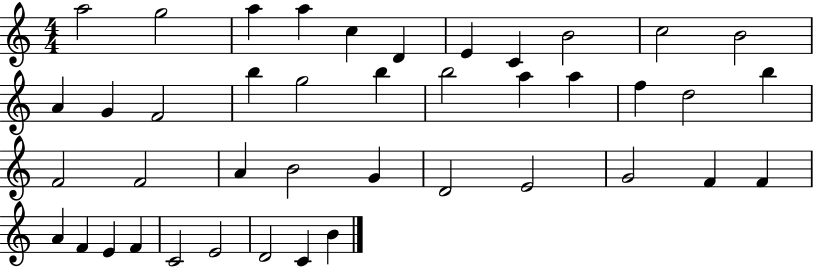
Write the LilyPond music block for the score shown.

{
  \clef treble
  \numericTimeSignature
  \time 4/4
  \key c \major
  a''2 g''2 | a''4 a''4 c''4 d'4 | e'4 c'4 b'2 | c''2 b'2 | \break a'4 g'4 f'2 | b''4 g''2 b''4 | b''2 a''4 a''4 | f''4 d''2 b''4 | \break f'2 f'2 | a'4 b'2 g'4 | d'2 e'2 | g'2 f'4 f'4 | \break a'4 f'4 e'4 f'4 | c'2 e'2 | d'2 c'4 b'4 | \bar "|."
}